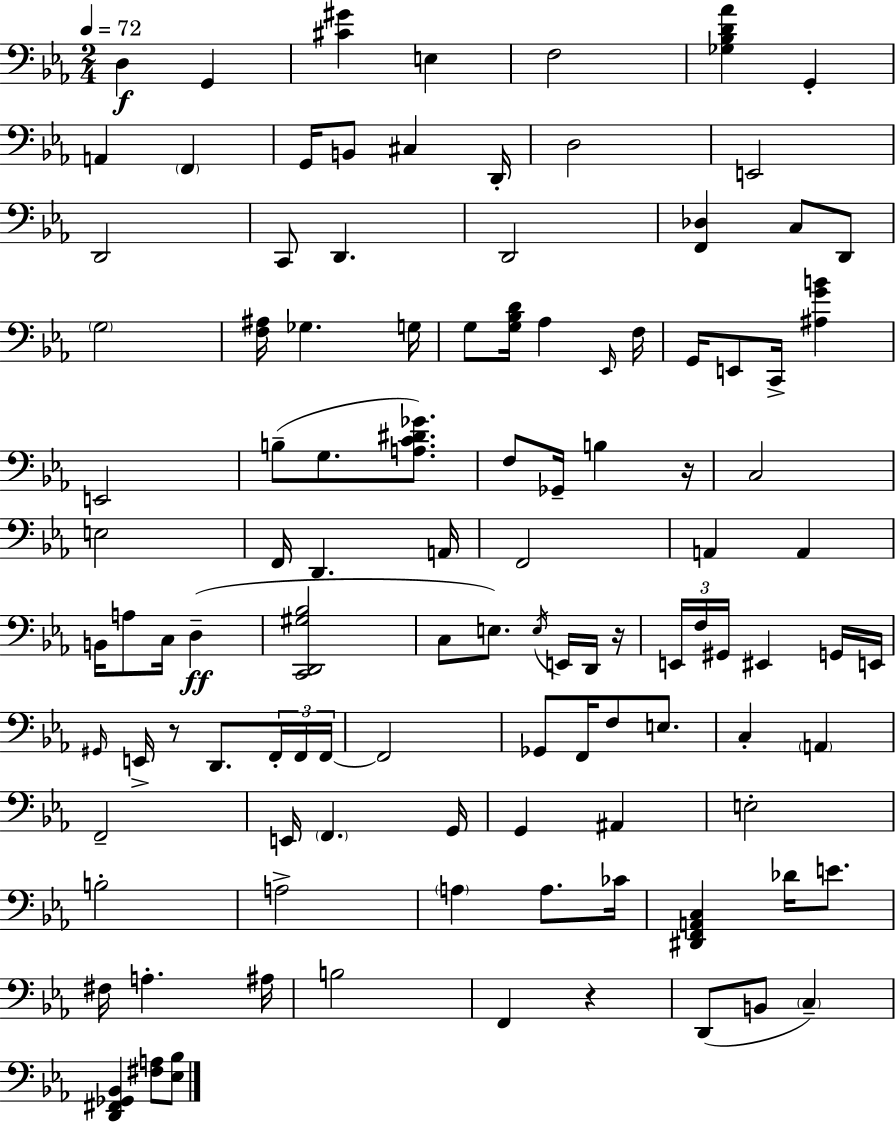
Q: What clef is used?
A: bass